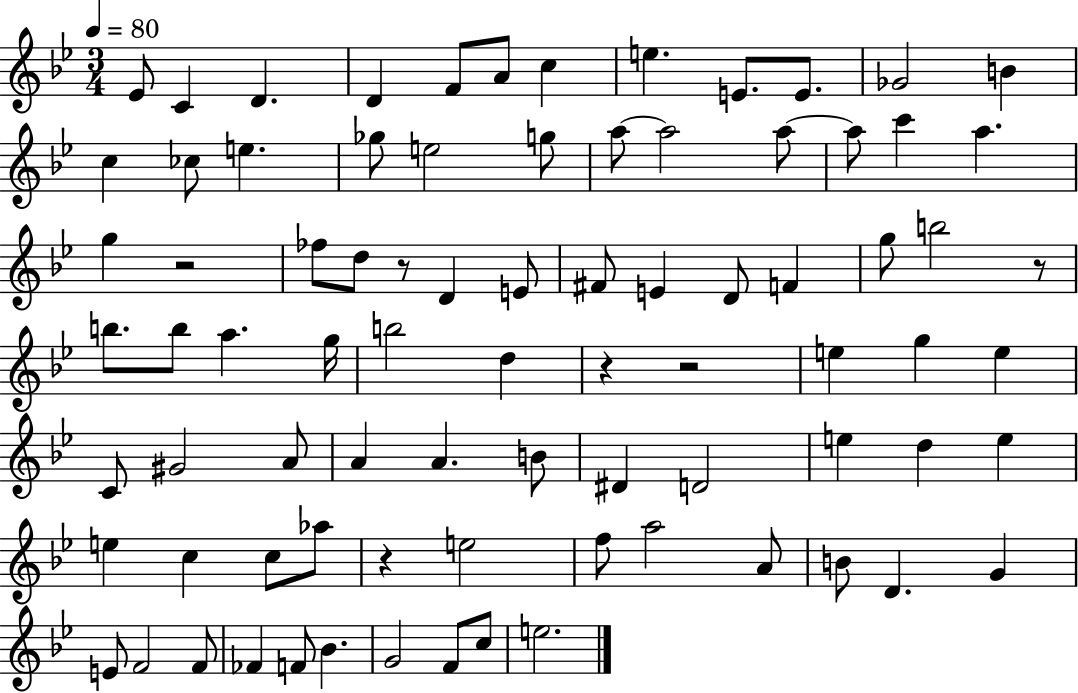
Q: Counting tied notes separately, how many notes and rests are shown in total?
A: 82